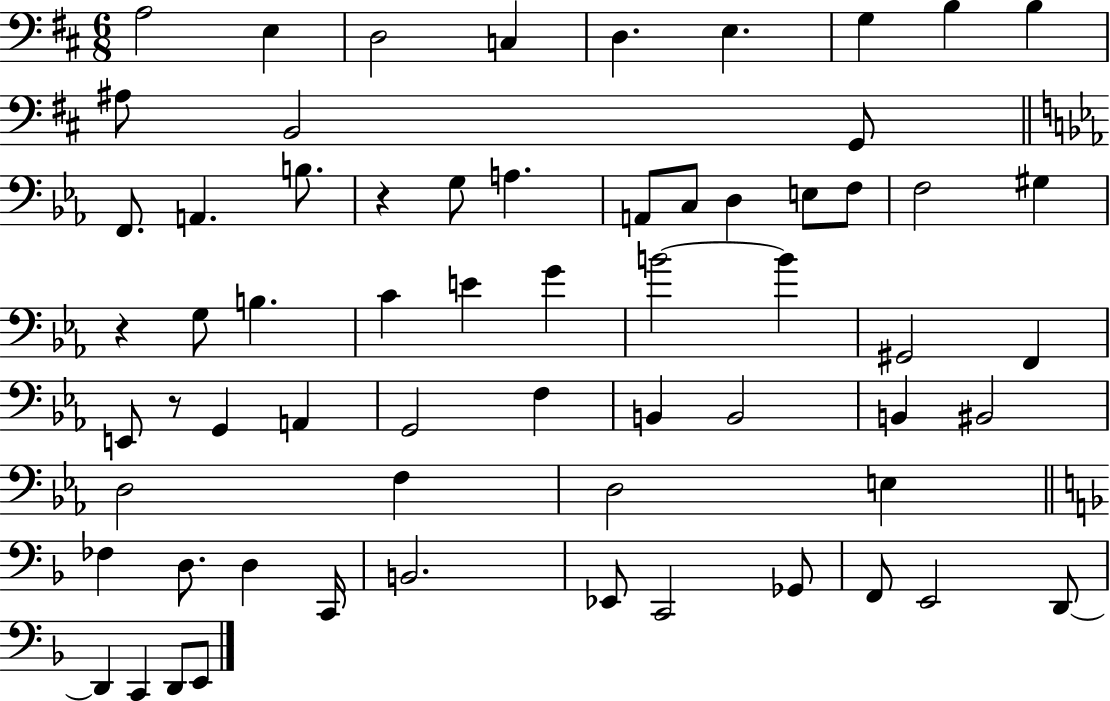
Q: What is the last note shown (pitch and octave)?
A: E2